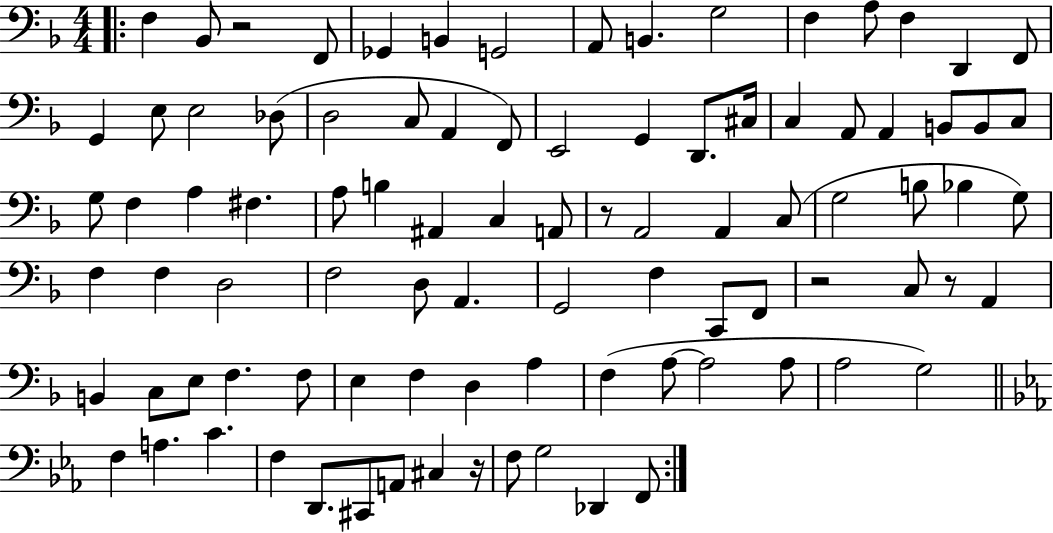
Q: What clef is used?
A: bass